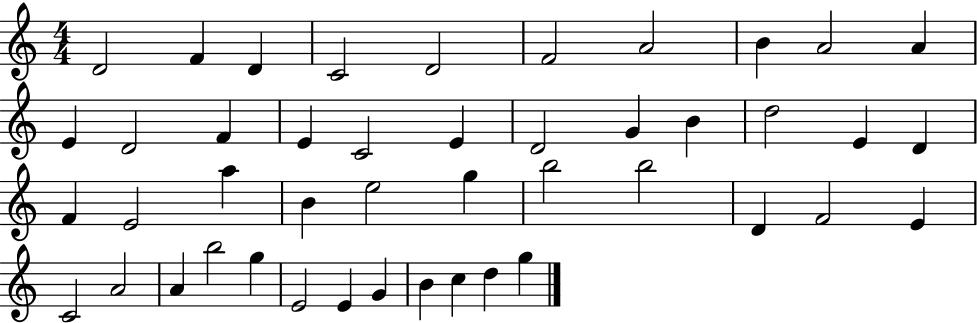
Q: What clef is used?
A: treble